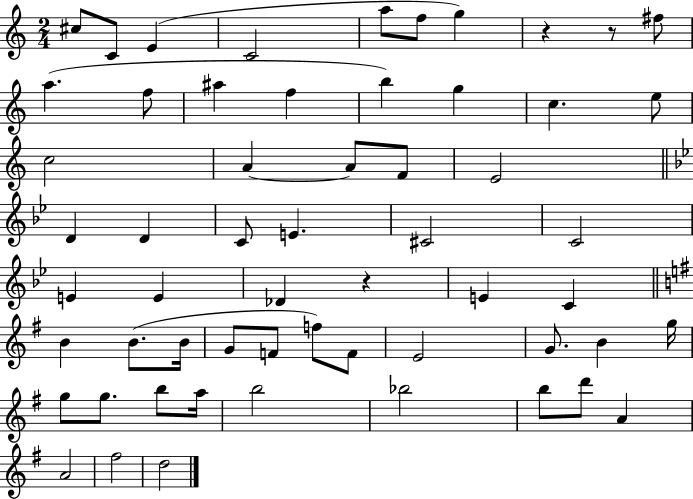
C#5/e C4/e E4/q C4/h A5/e F5/e G5/q R/q R/e F#5/e A5/q. F5/e A#5/q F5/q B5/q G5/q C5/q. E5/e C5/h A4/q A4/e F4/e E4/h D4/q D4/q C4/e E4/q. C#4/h C4/h E4/q E4/q Db4/q R/q E4/q C4/q B4/q B4/e. B4/s G4/e F4/e F5/e F4/e E4/h G4/e. B4/q G5/s G5/e G5/e. B5/e A5/s B5/h Bb5/h B5/e D6/e A4/q A4/h F#5/h D5/h